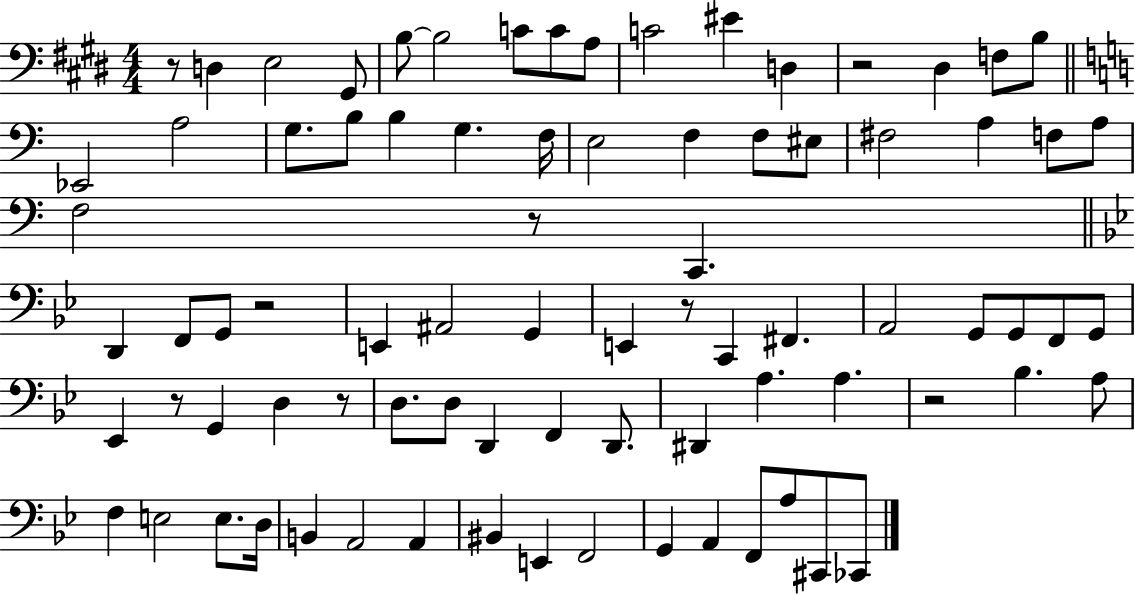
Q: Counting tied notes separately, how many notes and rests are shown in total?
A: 82